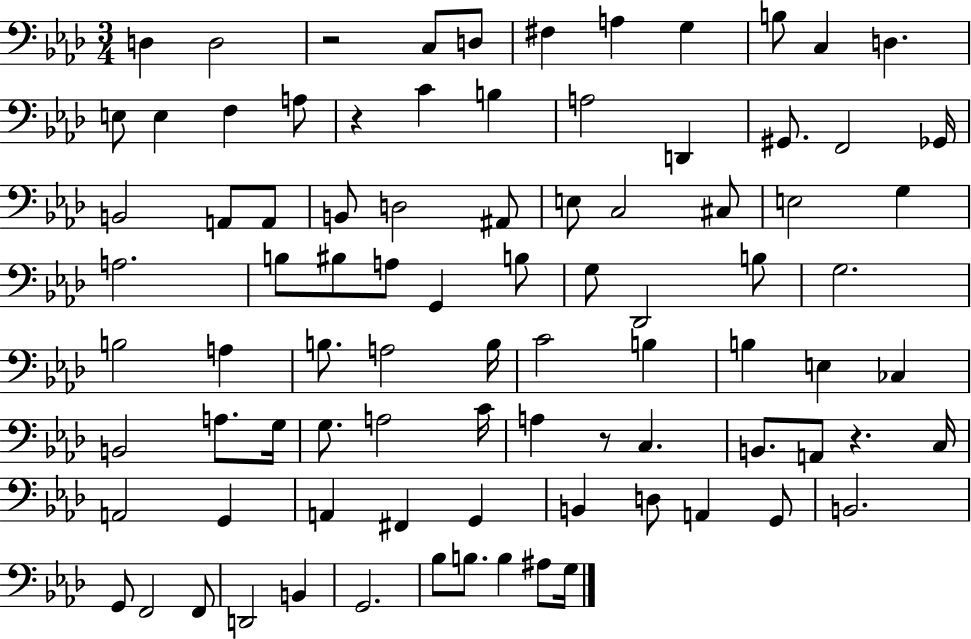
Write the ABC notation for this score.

X:1
T:
M:3/4
L:1/8
K:Ab clef=bass
=D,2 =D,4 | z4 C, =D, | ^F,2 =A,2 G,2 | =B, C,2 =D,3 |
=E, =E,2 F,2 =A, | z2 C2 =B,2 | =A,4 =D,,2 | ^G,,3/2 F,,4 _G,,/2 |
=B,,4 =A,, =A,, | =B,, =D,4 ^A,, | =E, C,4 ^C, | =E,4 G,2 |
=A,6 | =B, ^B, =A, G,,2 =B, | G, D,,4 =B, | G,6 |
=B,4 =A,2 | =B,3/2 =A,4 =B,/2 | C4 =B,2 | =B,2 =E,2 _C,2 |
=B,,4 =A,3/2 G,/2 | G,3/2 =A,4 C/2 | =A,2 z C,3 | =B,,3/2 =A,, z3 C,/2 |
=A,,4 G,,2 | =A,,2 ^F,,2 G,,2 | =B,,2 =D, =A,,2 G,, | =B,,6 |
G,, F,,4 F,, | =D,,4 =B,,2 | G,,6 | B, =B,3/2 =B,2 ^A, G,/2 |]